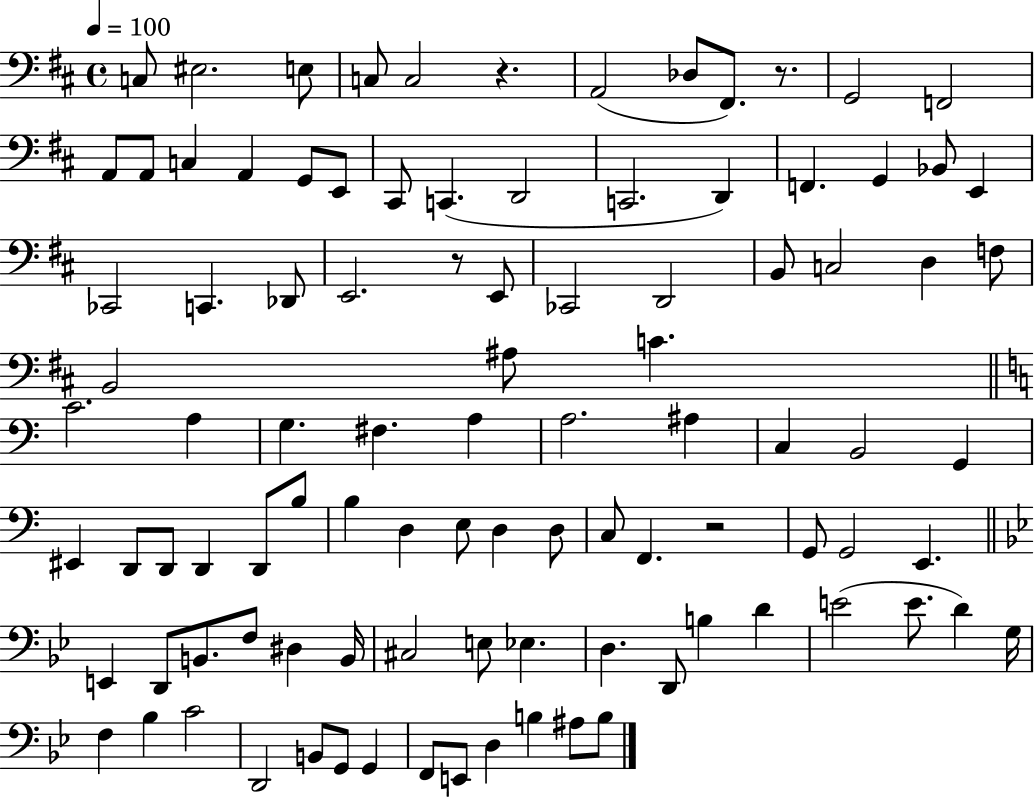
{
  \clef bass
  \time 4/4
  \defaultTimeSignature
  \key d \major
  \tempo 4 = 100
  c8 eis2. e8 | c8 c2 r4. | a,2( des8 fis,8.) r8. | g,2 f,2 | \break a,8 a,8 c4 a,4 g,8 e,8 | cis,8 c,4.( d,2 | c,2. d,4) | f,4. g,4 bes,8 e,4 | \break ces,2 c,4. des,8 | e,2. r8 e,8 | ces,2 d,2 | b,8 c2 d4 f8 | \break b,2 ais8 c'4. | \bar "||" \break \key c \major c'2. a4 | g4. fis4. a4 | a2. ais4 | c4 b,2 g,4 | \break eis,4 d,8 d,8 d,4 d,8 b8 | b4 d4 e8 d4 d8 | c8 f,4. r2 | g,8 g,2 e,4. | \break \bar "||" \break \key bes \major e,4 d,8 b,8. f8 dis4 b,16 | cis2 e8 ees4. | d4. d,8 b4 d'4 | e'2( e'8. d'4) g16 | \break f4 bes4 c'2 | d,2 b,8 g,8 g,4 | f,8 e,8 d4 b4 ais8 b8 | \bar "|."
}